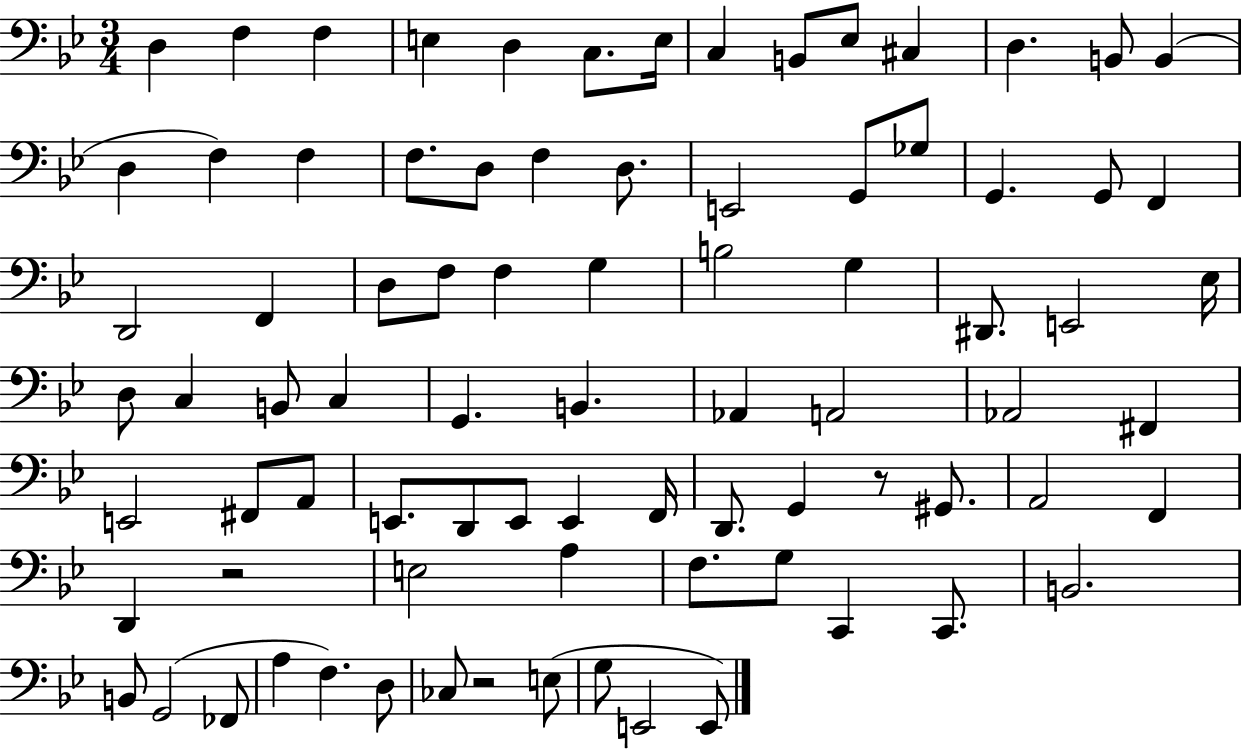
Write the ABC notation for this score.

X:1
T:
M:3/4
L:1/8
K:Bb clef=bass
D,2 F,2 F,2 | =E,2 D,2 C,3/2 =E,/2 | C,2 =B,, E, ^C,2 | D,3 =B,, (=B,,2 |
D,2 F,2) F,2 | F,3/2 D, F,2 D,3/2 | =E,,4 G,, _G, | G,,3 G,, F,,2 |
D,,4 F,,2 | D, F, F,2 G,2 | =B,4 G,2 | ^D,,3/2 =E,,4 _E,/2 |
D, C,2 =B,, C,2 | G,,3 =B,,3 | _A,,2 =A,,4 | _A,,4 ^F,,2 |
=E,,4 ^F,, A,, | =E,,3/2 D,, =E,, =E,,2 F,,/2 | D,,3/2 G,,2 z ^G,,3/2 | A,,4 F,,2 |
D,,2 z4 | =E,4 A,2 | F,3/2 G, C,,2 C,,3/2 | =B,,6 |
=B,, (G,,4 _F,, | A,2 F,3) D, | _C, z4 (=E, | G, =E,,4 =E,,) |]